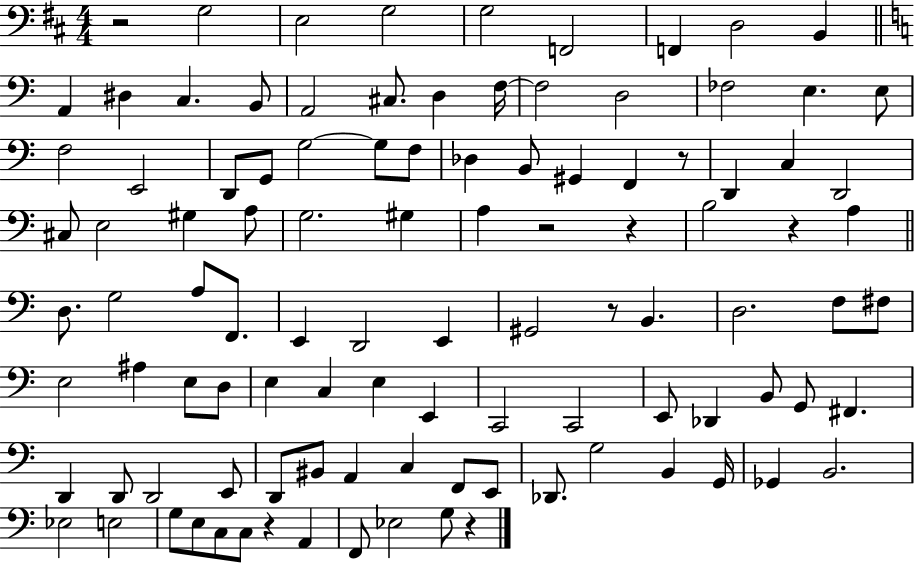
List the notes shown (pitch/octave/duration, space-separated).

R/h G3/h E3/h G3/h G3/h F2/h F2/q D3/h B2/q A2/q D#3/q C3/q. B2/e A2/h C#3/e. D3/q F3/s F3/h D3/h Fb3/h E3/q. E3/e F3/h E2/h D2/e G2/e G3/h G3/e F3/e Db3/q B2/e G#2/q F2/q R/e D2/q C3/q D2/h C#3/e E3/h G#3/q A3/e G3/h. G#3/q A3/q R/h R/q B3/h R/q A3/q D3/e. G3/h A3/e F2/e. E2/q D2/h E2/q G#2/h R/e B2/q. D3/h. F3/e F#3/e E3/h A#3/q E3/e D3/e E3/q C3/q E3/q E2/q C2/h C2/h E2/e Db2/q B2/e G2/e F#2/q. D2/q D2/e D2/h E2/e D2/e B#2/e A2/q C3/q F2/e E2/e Db2/e. G3/h B2/q G2/s Gb2/q B2/h. Eb3/h E3/h G3/e E3/e C3/e C3/e R/q A2/q F2/e Eb3/h G3/e R/q